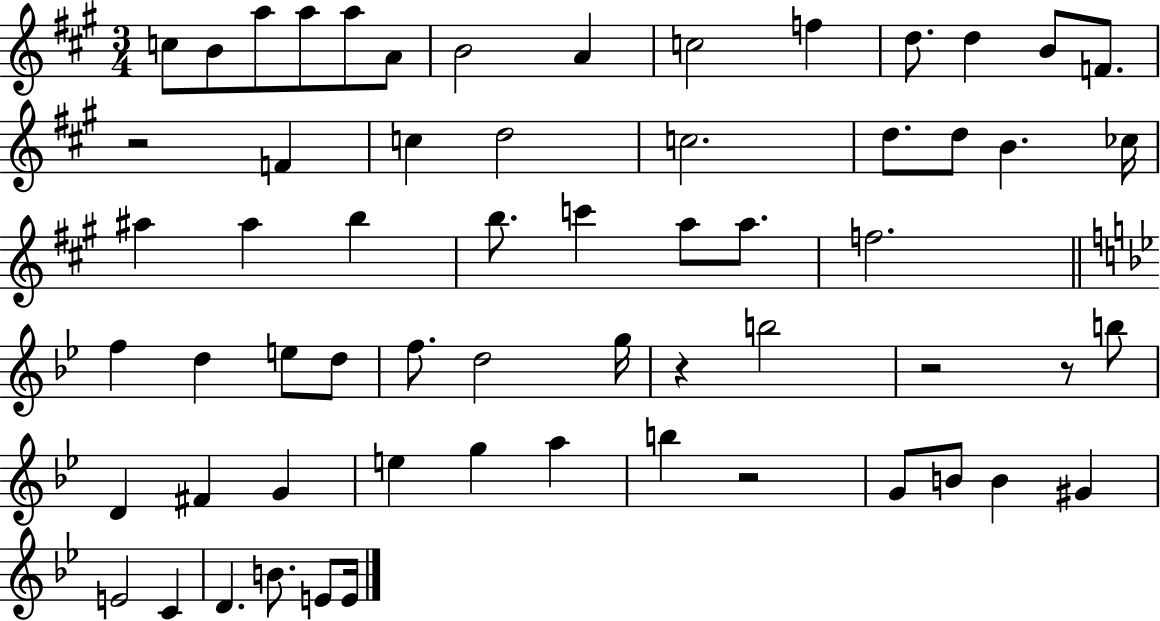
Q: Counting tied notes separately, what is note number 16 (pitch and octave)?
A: C5